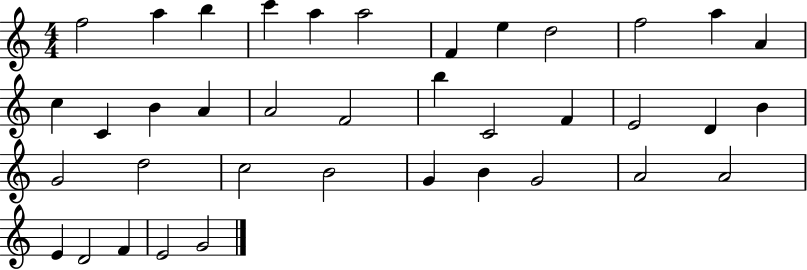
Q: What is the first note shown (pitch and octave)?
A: F5